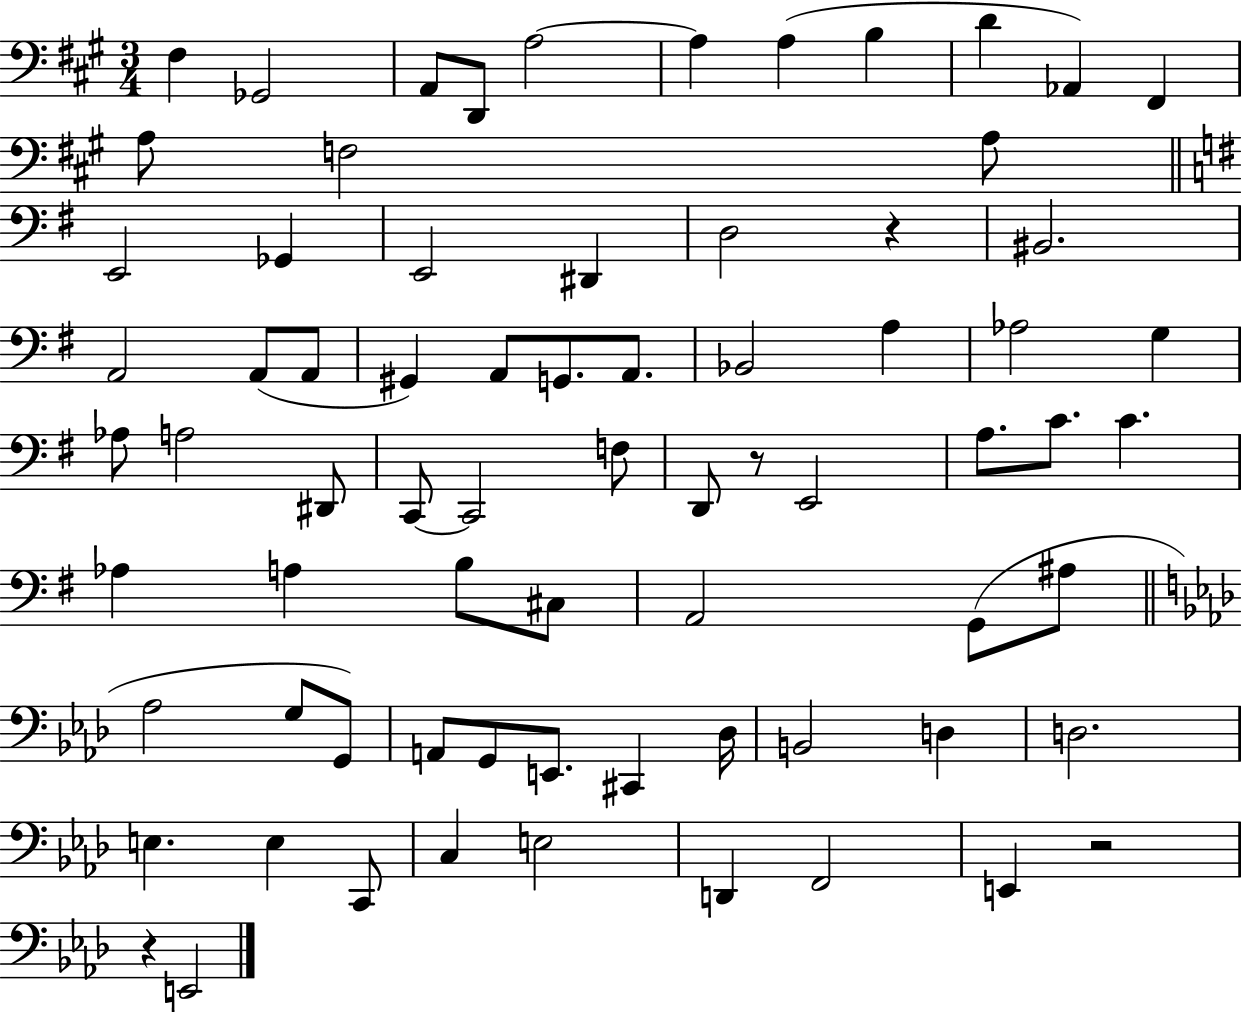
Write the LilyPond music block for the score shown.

{
  \clef bass
  \numericTimeSignature
  \time 3/4
  \key a \major
  fis4 ges,2 | a,8 d,8 a2~ | a4 a4( b4 | d'4 aes,4) fis,4 | \break a8 f2 a8 | \bar "||" \break \key e \minor e,2 ges,4 | e,2 dis,4 | d2 r4 | bis,2. | \break a,2 a,8( a,8 | gis,4) a,8 g,8. a,8. | bes,2 a4 | aes2 g4 | \break aes8 a2 dis,8 | c,8~ c,2 f8 | d,8 r8 e,2 | a8. c'8. c'4. | \break aes4 a4 b8 cis8 | a,2 g,8( ais8 | \bar "||" \break \key f \minor aes2 g8 g,8) | a,8 g,8 e,8. cis,4 des16 | b,2 d4 | d2. | \break e4. e4 c,8 | c4 e2 | d,4 f,2 | e,4 r2 | \break r4 e,2 | \bar "|."
}